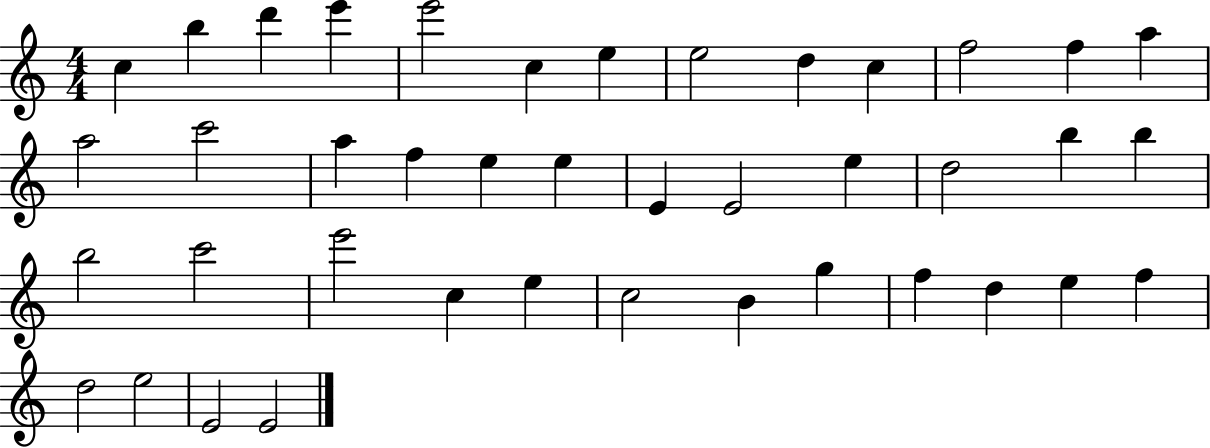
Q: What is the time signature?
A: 4/4